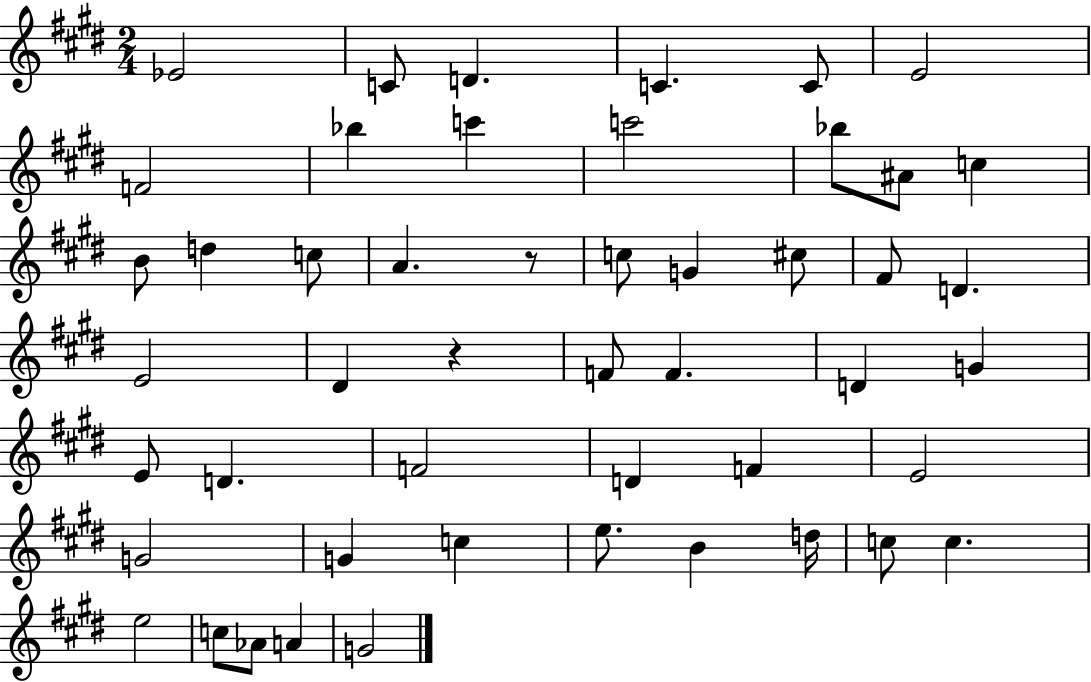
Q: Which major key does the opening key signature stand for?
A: E major